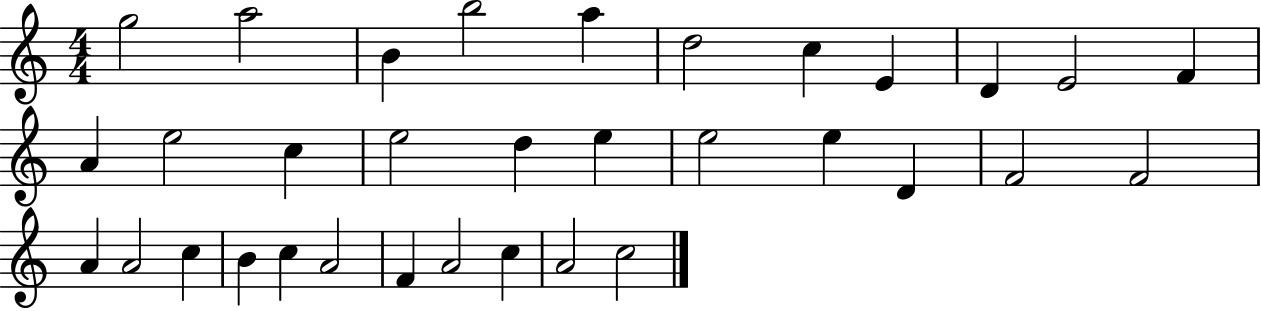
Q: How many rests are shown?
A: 0